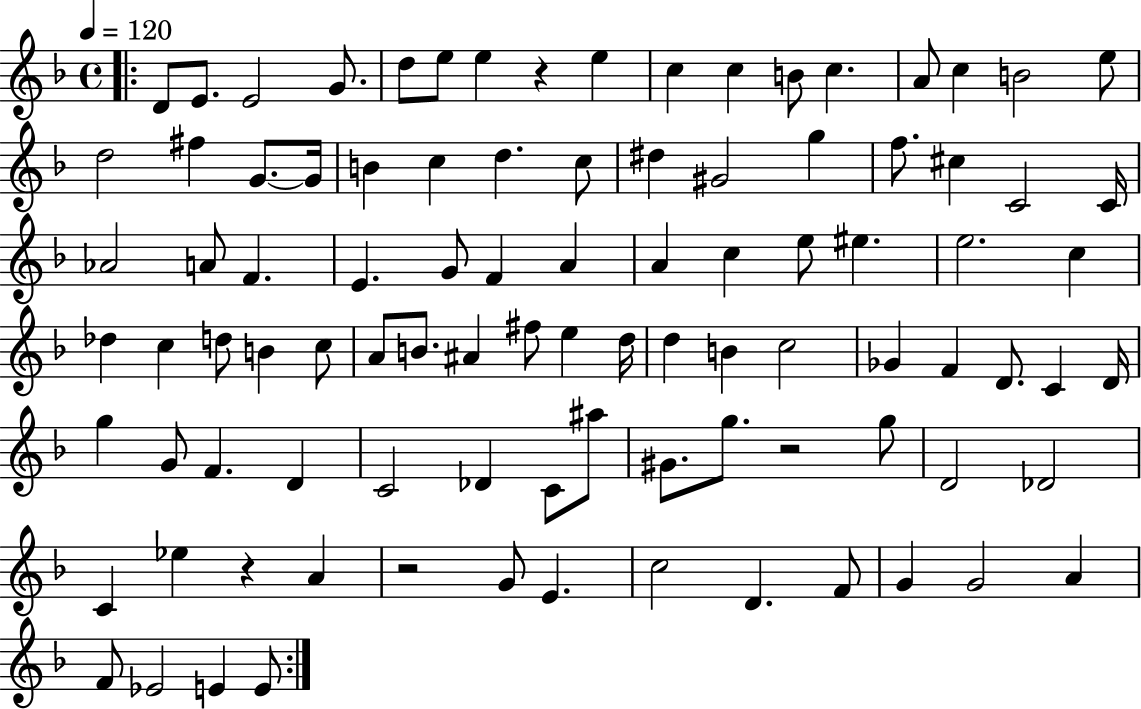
X:1
T:
M:C
L:1/8
Q:1/4=120
K:F
|: D E3/2 E4 G3/2 | d e e2 z2 e2 | c2 c2 =B c3 | A c2 =B4 e |
d4 ^f2 G3/2- G/2 | =B2 c2 d3 c | ^d2 ^G4 =g2 | f3/2 ^c2 =C4 =C/2 |
_A4 =A F3 | E3 G F2 A2 | A2 c2 e ^e3 | e6 c2 |
_d2 c2 =d =B2 c | A =B3/2 ^A2 ^f e2 d/2 | d2 =B2 c4 | _G2 F2 D3/2 C2 D/2 |
g2 G F3 D2 | C4 _D2 C ^a | ^G3/2 =g3/2 z4 =g | D4 _D4 |
C2 _e2 z2 A2 | z4 G E3 | c4 D3 F | G2 G4 A2 |
F _E4 =E2 =E :|